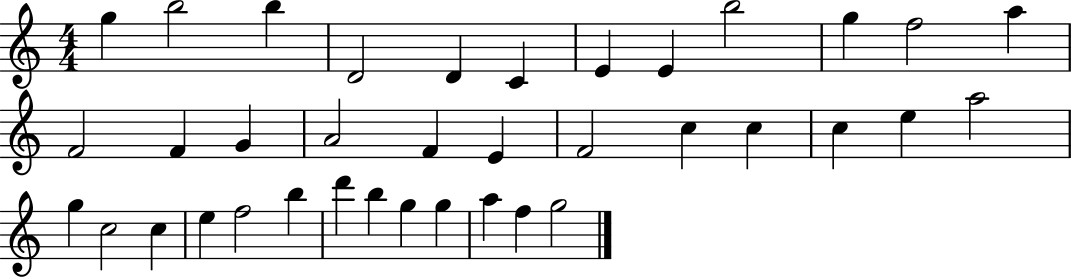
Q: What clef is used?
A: treble